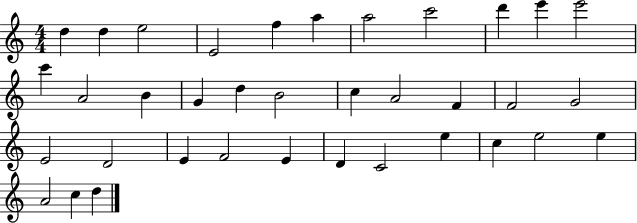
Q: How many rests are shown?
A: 0